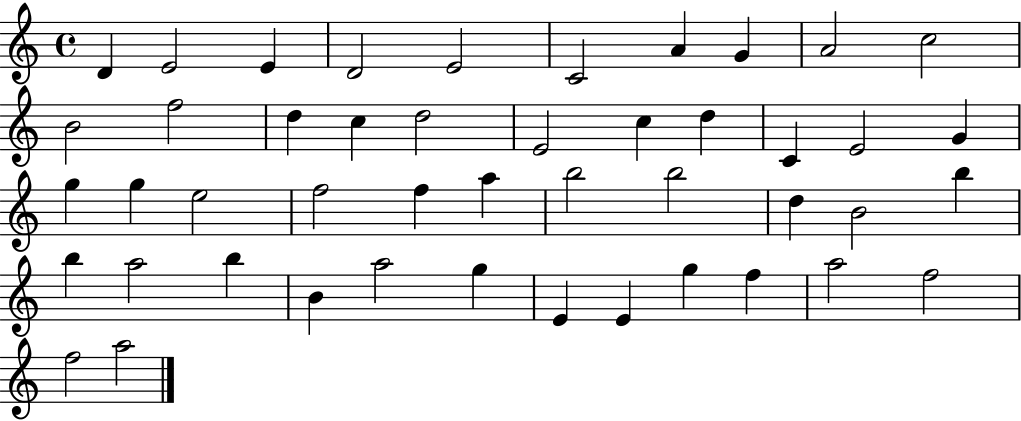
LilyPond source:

{
  \clef treble
  \time 4/4
  \defaultTimeSignature
  \key c \major
  d'4 e'2 e'4 | d'2 e'2 | c'2 a'4 g'4 | a'2 c''2 | \break b'2 f''2 | d''4 c''4 d''2 | e'2 c''4 d''4 | c'4 e'2 g'4 | \break g''4 g''4 e''2 | f''2 f''4 a''4 | b''2 b''2 | d''4 b'2 b''4 | \break b''4 a''2 b''4 | b'4 a''2 g''4 | e'4 e'4 g''4 f''4 | a''2 f''2 | \break f''2 a''2 | \bar "|."
}